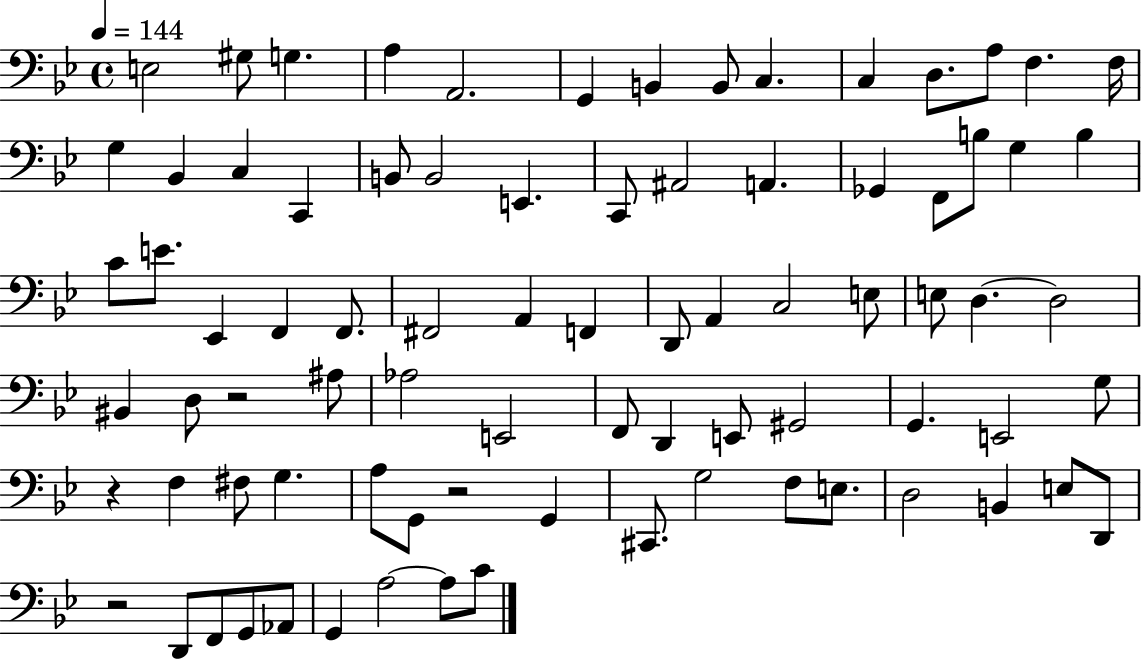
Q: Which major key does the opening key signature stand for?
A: Bb major